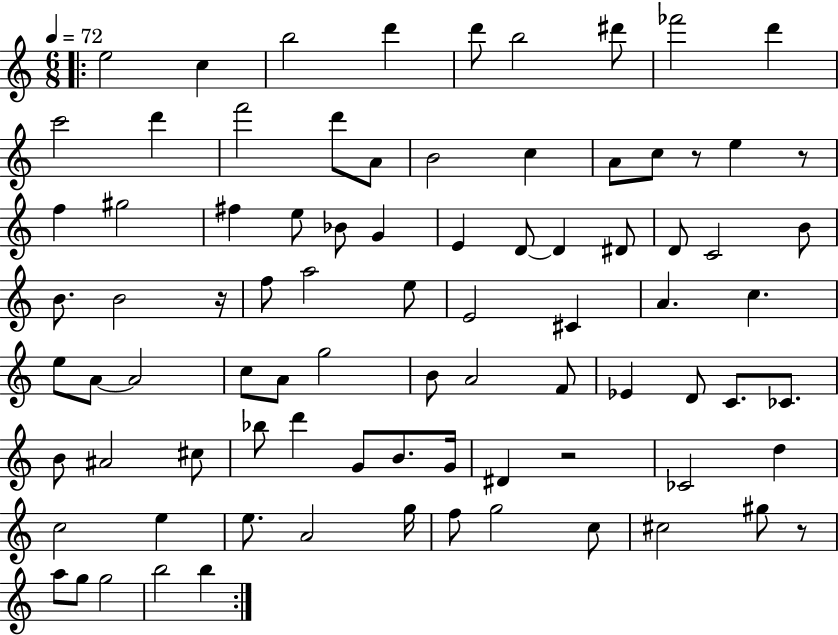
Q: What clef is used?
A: treble